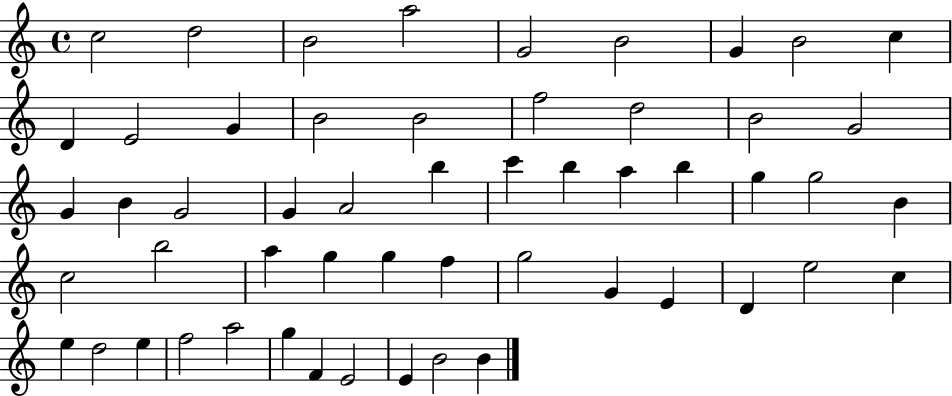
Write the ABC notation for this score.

X:1
T:
M:C
L:1/8
K:C
c4 d4 | B4 a4 | G4 B4 | G2 B4 c2 |
D2 E4 G2 | B4 B4 | f4 d4 | B4 G4 |
G2 B2 G4 | G2 A4 b2 | c'2 b2 a2 b2 | g2 g4 B2 |
c4 b4 | a2 g2 g2 f2 | g4 G2 E2 | D2 e4 c2 |
e2 d4 e2 | f4 a4 | g2 F2 E4 | E2 B4 B2 |]